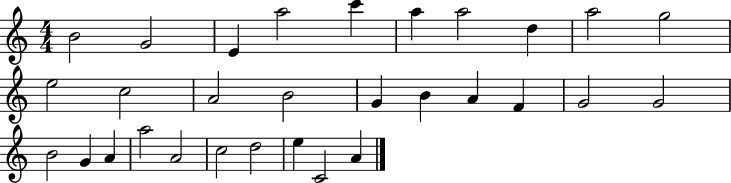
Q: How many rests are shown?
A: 0